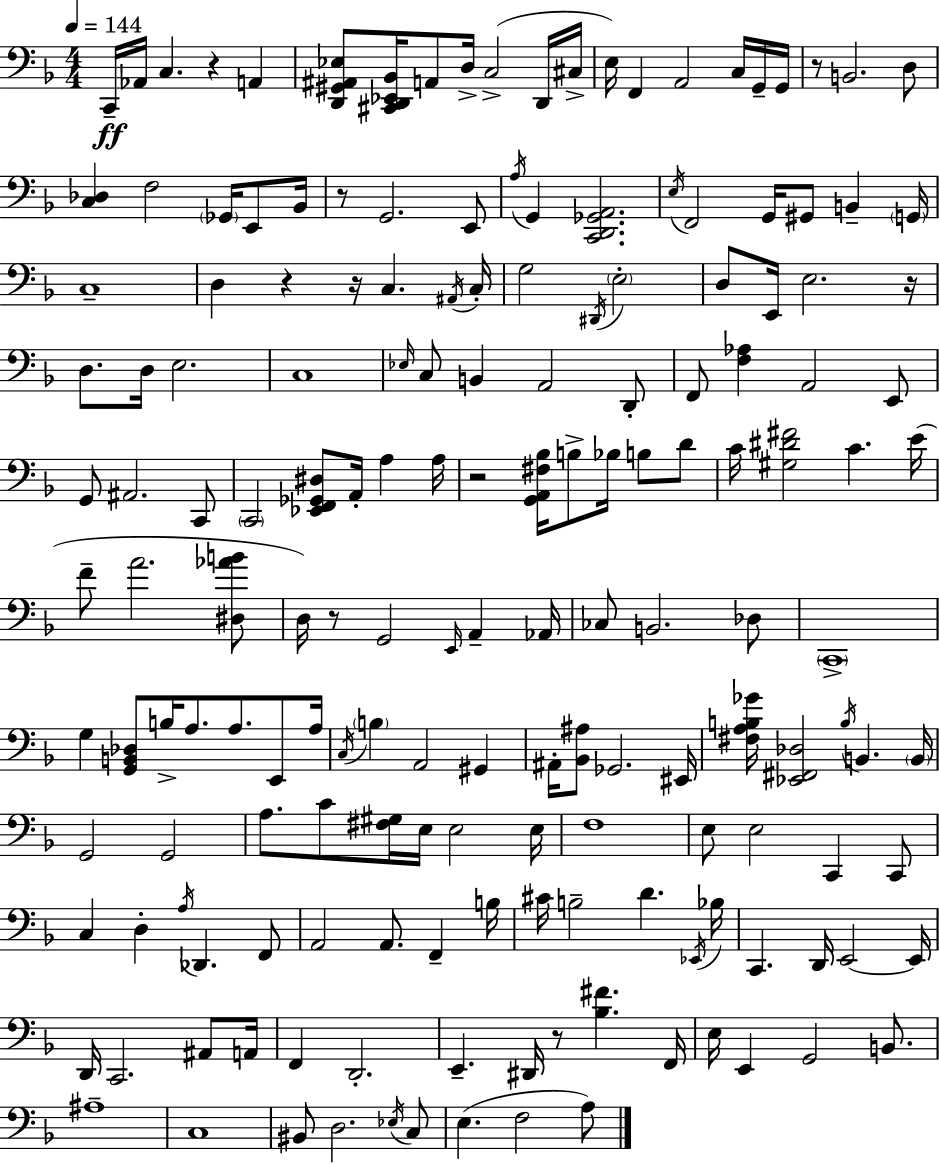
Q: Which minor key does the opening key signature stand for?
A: D minor